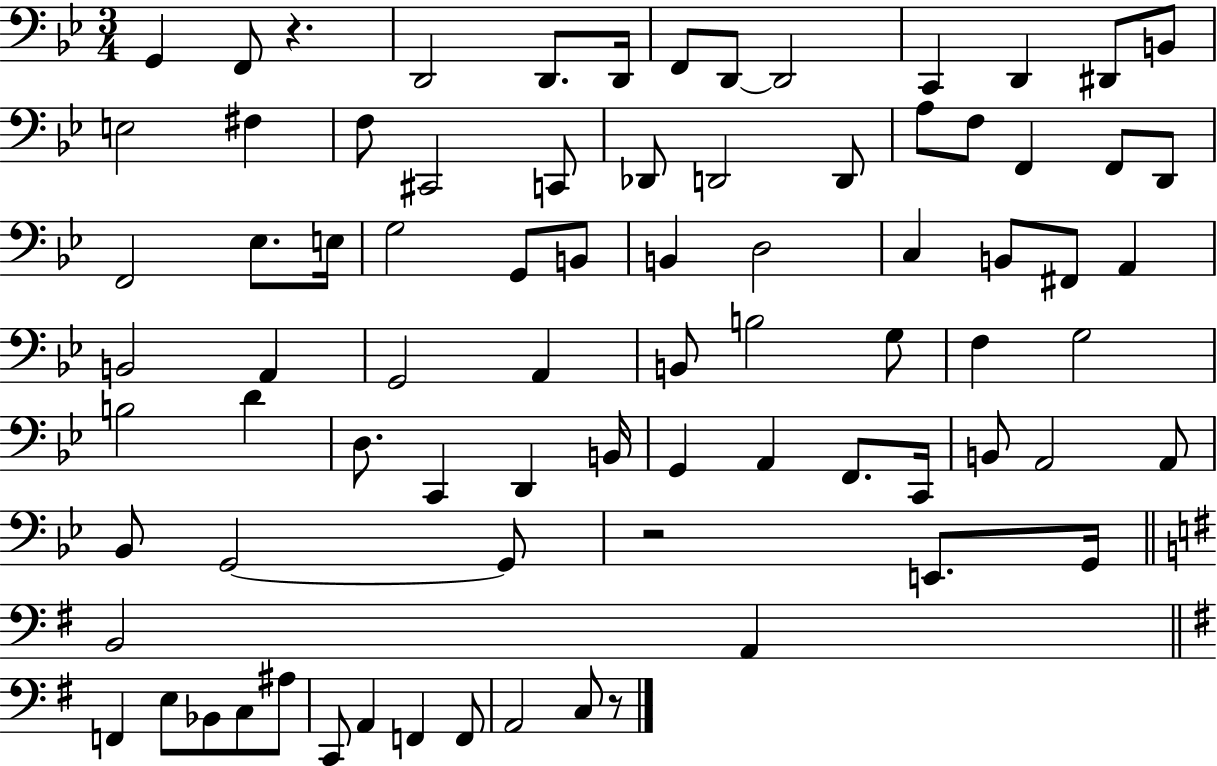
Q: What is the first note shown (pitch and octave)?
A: G2